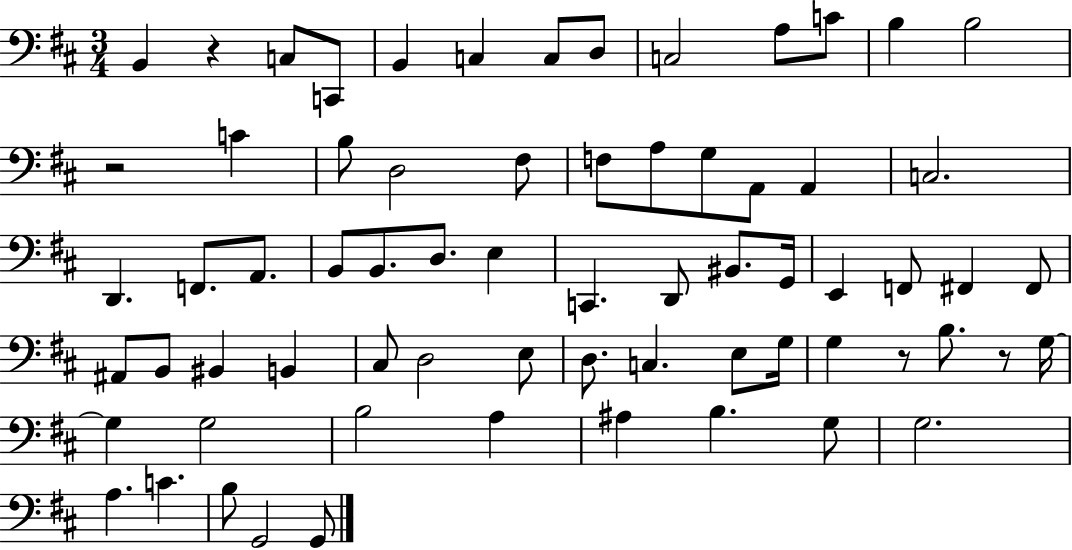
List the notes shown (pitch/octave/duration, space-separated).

B2/q R/q C3/e C2/e B2/q C3/q C3/e D3/e C3/h A3/e C4/e B3/q B3/h R/h C4/q B3/e D3/h F#3/e F3/e A3/e G3/e A2/e A2/q C3/h. D2/q. F2/e. A2/e. B2/e B2/e. D3/e. E3/q C2/q. D2/e B#2/e. G2/s E2/q F2/e F#2/q F#2/e A#2/e B2/e B#2/q B2/q C#3/e D3/h E3/e D3/e. C3/q. E3/e G3/s G3/q R/e B3/e. R/e G3/s G3/q G3/h B3/h A3/q A#3/q B3/q. G3/e G3/h. A3/q. C4/q. B3/e G2/h G2/e